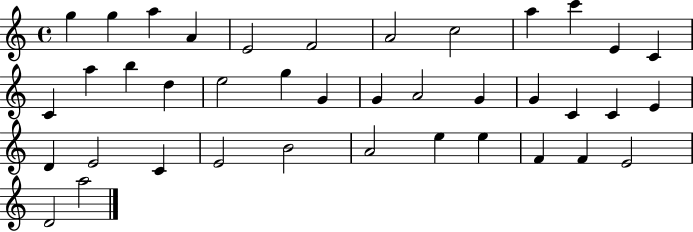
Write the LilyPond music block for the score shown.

{
  \clef treble
  \time 4/4
  \defaultTimeSignature
  \key c \major
  g''4 g''4 a''4 a'4 | e'2 f'2 | a'2 c''2 | a''4 c'''4 e'4 c'4 | \break c'4 a''4 b''4 d''4 | e''2 g''4 g'4 | g'4 a'2 g'4 | g'4 c'4 c'4 e'4 | \break d'4 e'2 c'4 | e'2 b'2 | a'2 e''4 e''4 | f'4 f'4 e'2 | \break d'2 a''2 | \bar "|."
}